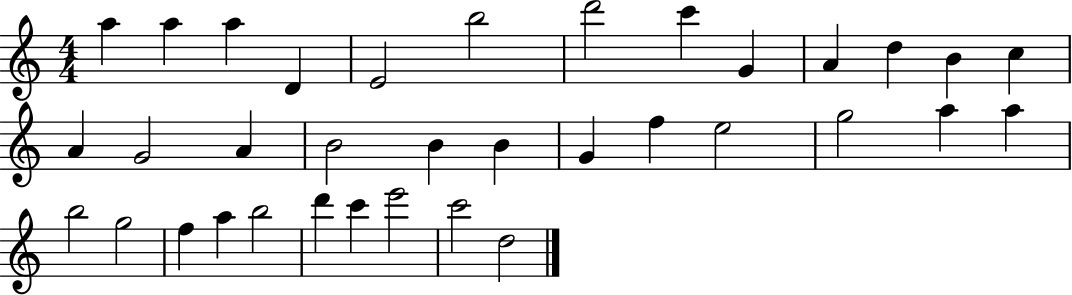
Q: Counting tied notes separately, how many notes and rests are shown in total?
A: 35